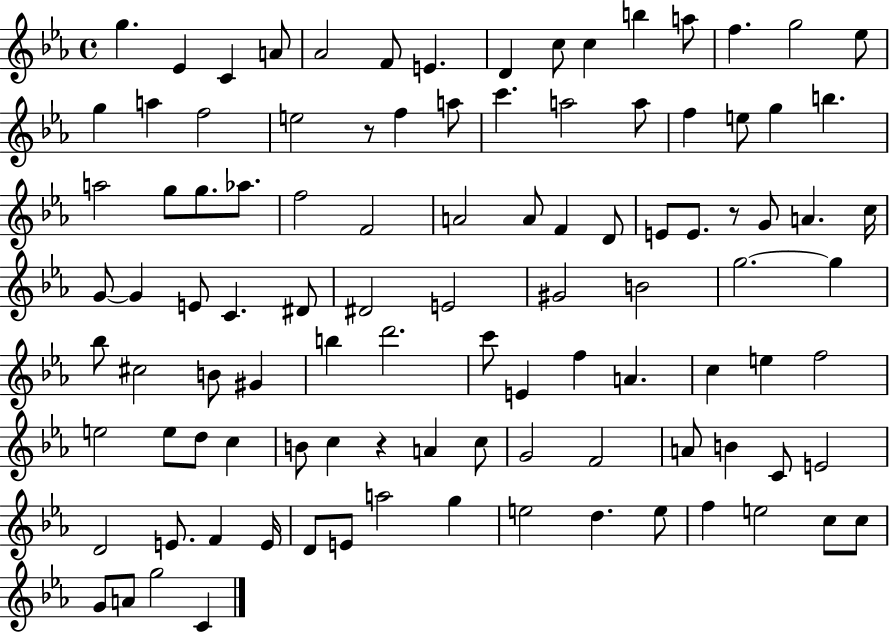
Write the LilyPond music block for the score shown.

{
  \clef treble
  \time 4/4
  \defaultTimeSignature
  \key ees \major
  g''4. ees'4 c'4 a'8 | aes'2 f'8 e'4. | d'4 c''8 c''4 b''4 a''8 | f''4. g''2 ees''8 | \break g''4 a''4 f''2 | e''2 r8 f''4 a''8 | c'''4. a''2 a''8 | f''4 e''8 g''4 b''4. | \break a''2 g''8 g''8. aes''8. | f''2 f'2 | a'2 a'8 f'4 d'8 | e'8 e'8. r8 g'8 a'4. c''16 | \break g'8~ g'4 e'8 c'4. dis'8 | dis'2 e'2 | gis'2 b'2 | g''2.~ g''4 | \break bes''8 cis''2 b'8 gis'4 | b''4 d'''2. | c'''8 e'4 f''4 a'4. | c''4 e''4 f''2 | \break e''2 e''8 d''8 c''4 | b'8 c''4 r4 a'4 c''8 | g'2 f'2 | a'8 b'4 c'8 e'2 | \break d'2 e'8. f'4 e'16 | d'8 e'8 a''2 g''4 | e''2 d''4. e''8 | f''4 e''2 c''8 c''8 | \break g'8 a'8 g''2 c'4 | \bar "|."
}